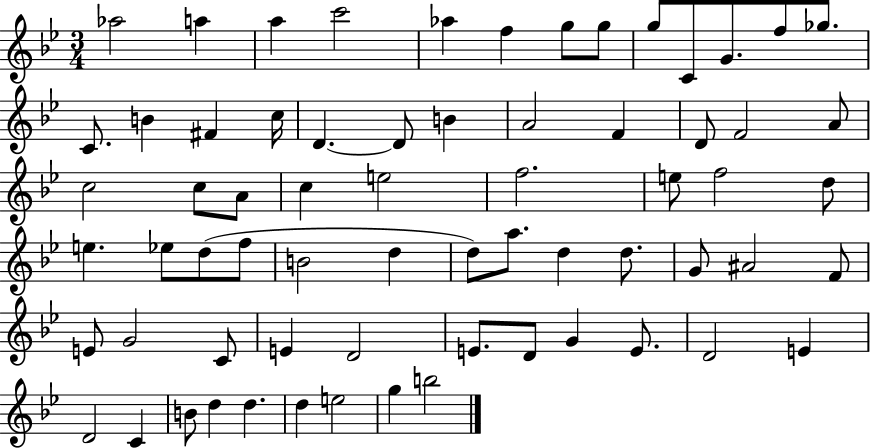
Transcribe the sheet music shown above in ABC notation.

X:1
T:
M:3/4
L:1/8
K:Bb
_a4 =a2 | a2 c'4 | _a2 f2 g g | g C G3/2 f _g3/2 |
C3/2 =B2 ^F2 c/2 | D3- D =B2 | A4 F2 | D F4 A |
c4 c A | c2 =e4 | f6 | =e f4 d |
=e3 _e (d f | =B4 d2 | d) a3/2 d2 d3/2 | G ^A4 F |
=E G4 C | =E2 D4 | =E3/2 D G2 =E3/2 | D4 =E2 |
D4 C2 | =B d2 d3 | d2 =e4 | g2 =b4 |]